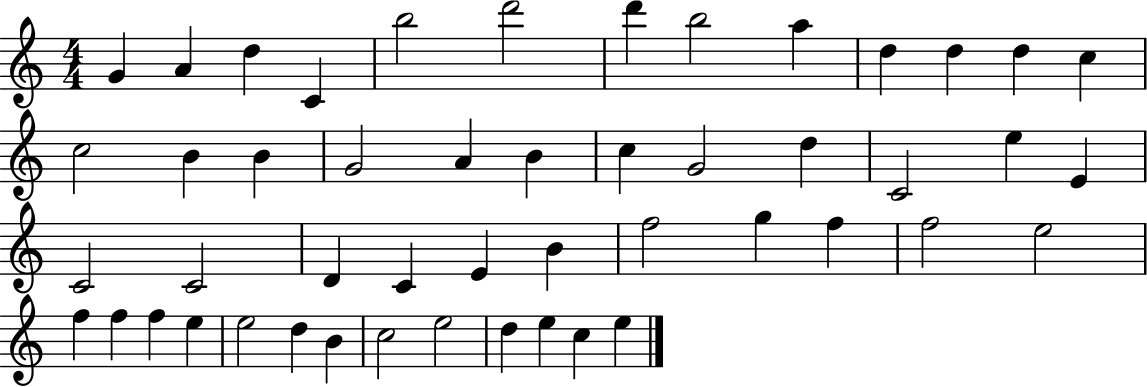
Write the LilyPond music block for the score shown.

{
  \clef treble
  \numericTimeSignature
  \time 4/4
  \key c \major
  g'4 a'4 d''4 c'4 | b''2 d'''2 | d'''4 b''2 a''4 | d''4 d''4 d''4 c''4 | \break c''2 b'4 b'4 | g'2 a'4 b'4 | c''4 g'2 d''4 | c'2 e''4 e'4 | \break c'2 c'2 | d'4 c'4 e'4 b'4 | f''2 g''4 f''4 | f''2 e''2 | \break f''4 f''4 f''4 e''4 | e''2 d''4 b'4 | c''2 e''2 | d''4 e''4 c''4 e''4 | \break \bar "|."
}